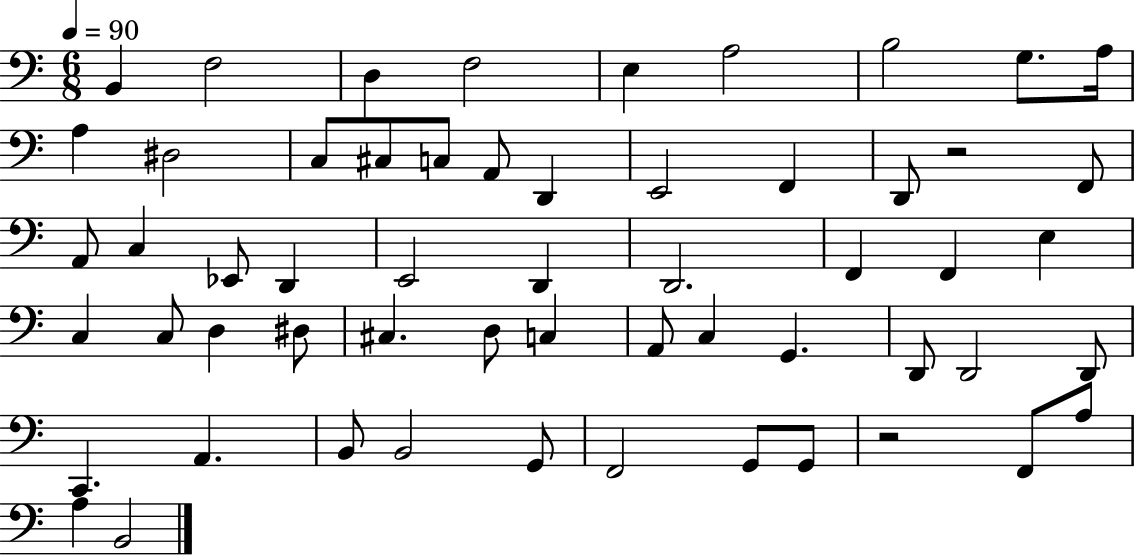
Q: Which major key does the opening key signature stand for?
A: C major